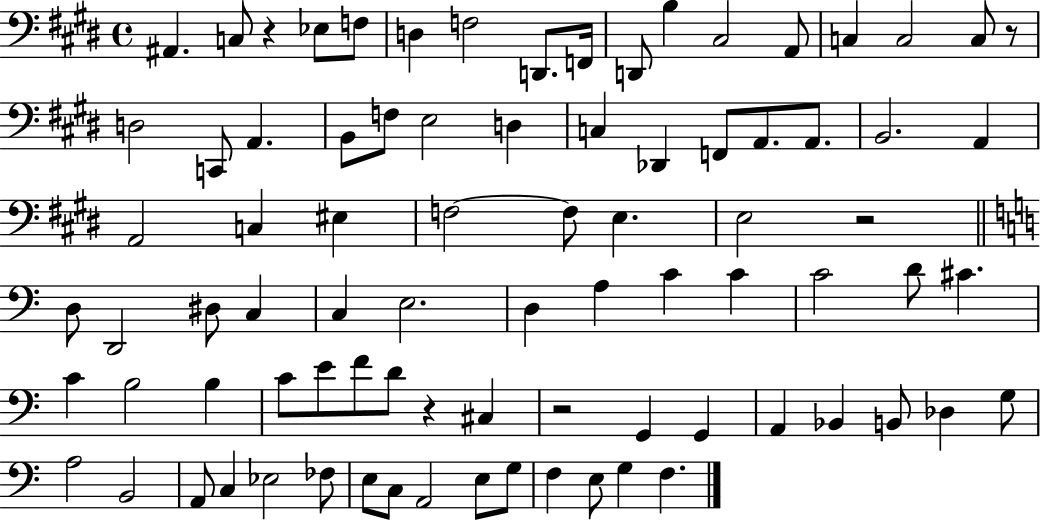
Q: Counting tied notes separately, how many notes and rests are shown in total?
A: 84